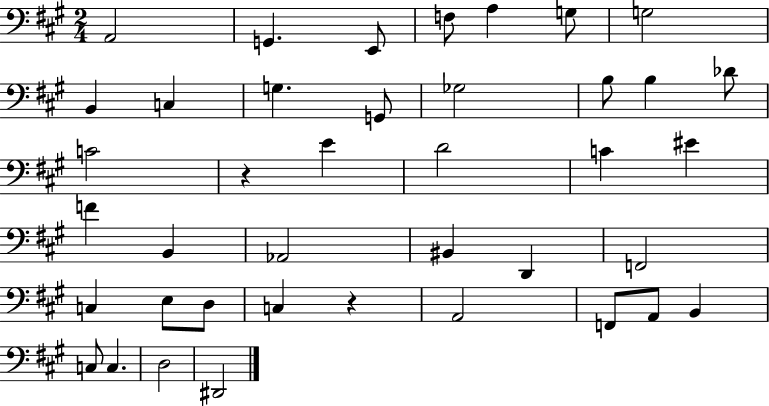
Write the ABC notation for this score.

X:1
T:
M:2/4
L:1/8
K:A clef=bass
A,,4 | =G,,3 E,, | =F, A,2 =G, | =G,4 |
B,,2 =C,2 | =G,3 =G,, | _G,4 | B, B,2 _D |
=C4 | z2 E2 | D4 | =C2 ^E2 |
=F2 B,,2 | _A,,4 | ^B,,2 D,,2 | =F,,4 |
=C,2 E, D, | =C,2 z2 | A,,4 | =F,, A,, B,,2 |
=C, =C,3 | D,4 | ^D,,4 |]